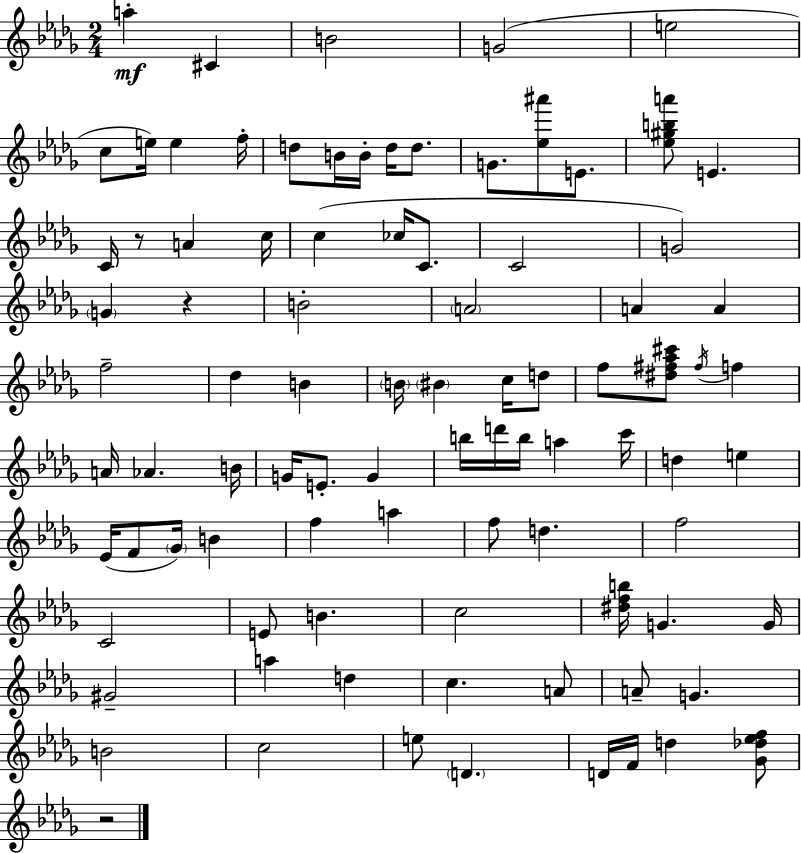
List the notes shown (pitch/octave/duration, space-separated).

A5/q C#4/q B4/h G4/h E5/h C5/e E5/s E5/q F5/s D5/e B4/s B4/s D5/s D5/e. G4/e. [Eb5,A#6]/e E4/e. [Eb5,G#5,B5,A6]/e E4/q. C4/s R/e A4/q C5/s C5/q Cb5/s C4/e. C4/h G4/h G4/q R/q B4/h A4/h A4/q A4/q F5/h Db5/q B4/q B4/s B#4/q C5/s D5/e F5/e [D#5,F#5,Ab5,C#6]/e {F#5/s} F5/q A4/s Ab4/q. B4/s G4/s E4/e. G4/q B5/s D6/s B5/s A5/q C6/s D5/q E5/q Eb4/s F4/e Gb4/s B4/q F5/q A5/q F5/e D5/q. F5/h C4/h E4/e B4/q. C5/h [D#5,F5,B5]/s G4/q. G4/s G#4/h A5/q D5/q C5/q. A4/e A4/e G4/q. B4/h C5/h E5/e D4/q. D4/s F4/s D5/q [Gb4,Db5,Eb5,F5]/e R/h